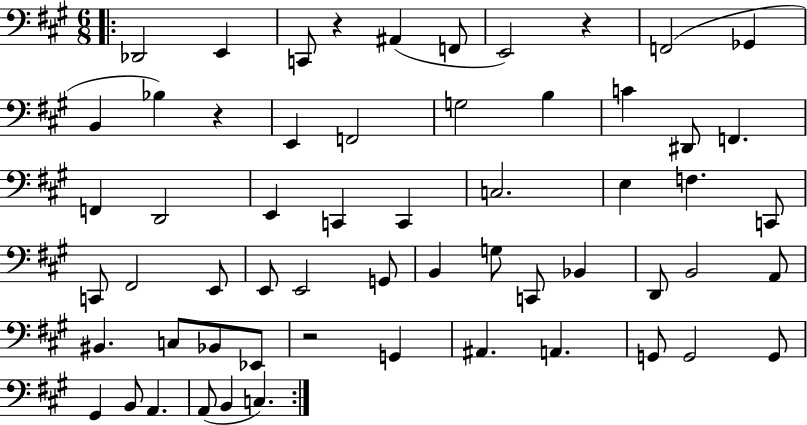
Db2/h E2/q C2/e R/q A#2/q F2/e E2/h R/q F2/h Gb2/q B2/q Bb3/q R/q E2/q F2/h G3/h B3/q C4/q D#2/e F2/q. F2/q D2/h E2/q C2/q C2/q C3/h. E3/q F3/q. C2/e C2/e F#2/h E2/e E2/e E2/h G2/e B2/q G3/e C2/e Bb2/q D2/e B2/h A2/e B#2/q. C3/e Bb2/e Eb2/e R/h G2/q A#2/q. A2/q. G2/e G2/h G2/e G#2/q B2/e A2/q. A2/e B2/q C3/q.